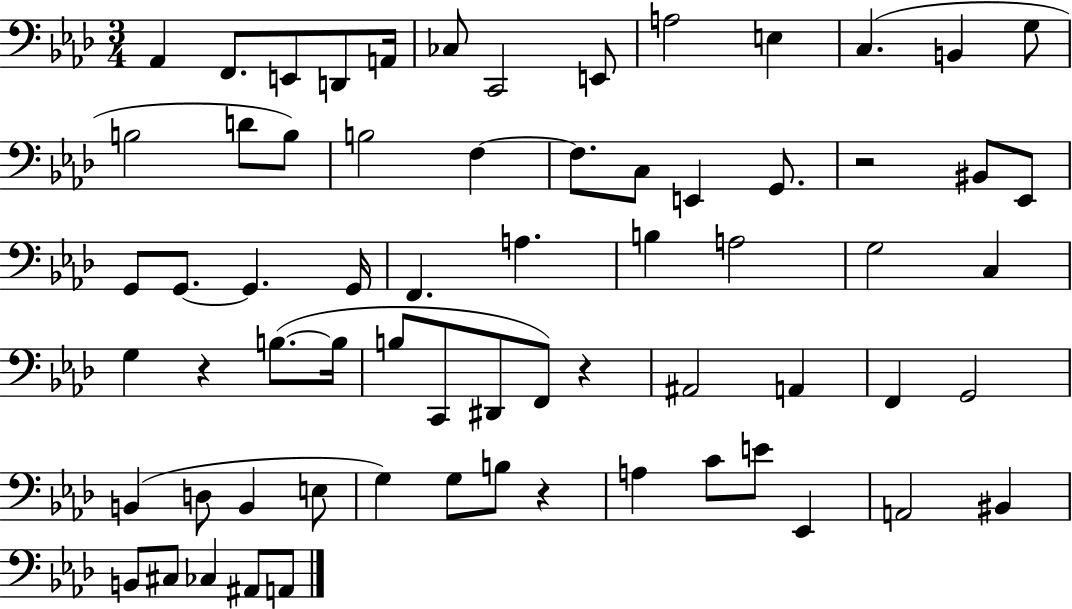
X:1
T:
M:3/4
L:1/8
K:Ab clef=bass
A,,2 F,,3/2 =E,, =D,, =A,,/2 | _C, =C,,4 =E,, | =A,4 =E,2 | (C,3 =B,,2 G, |
=B,4 =D =B,) | =B,4 F,2- | F,3/2 C, =E,,2 G,,3/2 | z4 ^B,, E,, |
G,, G,,3/2- G,,3 G,,/2 | F,,3 =A,3 | =B,2 =A,4 | G,4 C,2 |
G,2 z2 (=B,3/2- =B,/2 | =B, C,, ^D,, F,,) z2 | ^A,,4 =A,,2 | F,,2 G,,4 |
(=B,,2 =D, =B,,2 =E, | G,2) G, =B, z2 | =A,2 C =E _E,,2 | =A,,4 ^B,,2 |
=B,, ^C, _C,2 ^A,, =A,, |]